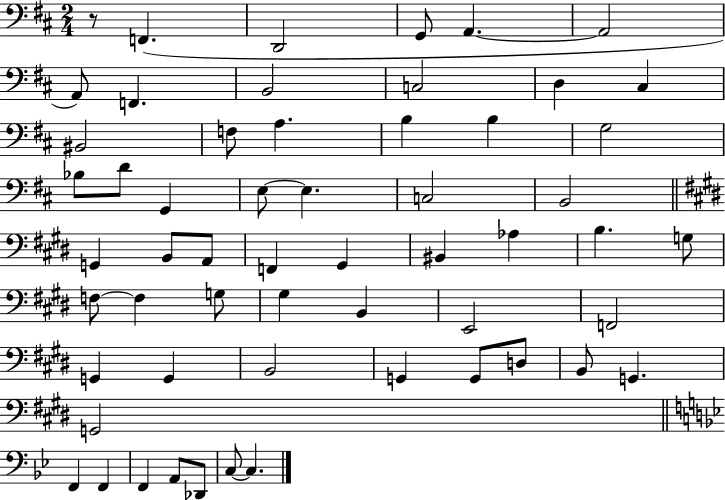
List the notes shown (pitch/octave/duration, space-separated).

R/e F2/q. D2/h G2/e A2/q. A2/h A2/e F2/q. B2/h C3/h D3/q C#3/q B#2/h F3/e A3/q. B3/q B3/q G3/h Bb3/e D4/e G2/q E3/e E3/q. C3/h B2/h G2/q B2/e A2/e F2/q G#2/q B#2/q Ab3/q B3/q. G3/e F3/e F3/q G3/e G#3/q B2/q E2/h F2/h G2/q G2/q B2/h G2/q G2/e D3/e B2/e G2/q. G2/h F2/q F2/q F2/q A2/e Db2/e C3/e C3/q.